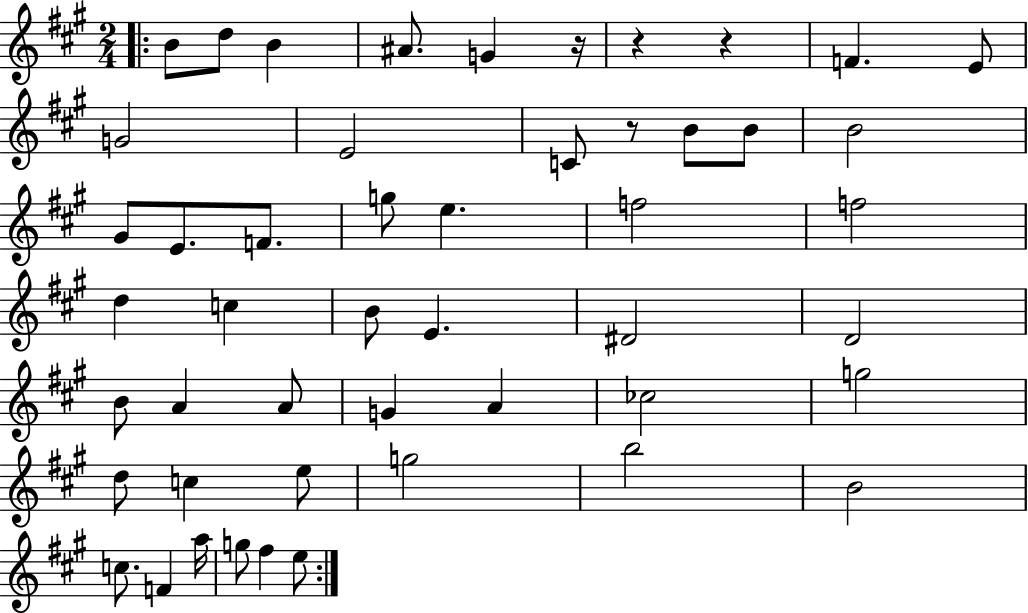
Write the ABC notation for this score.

X:1
T:
M:2/4
L:1/8
K:A
|: B d B2 | ^A3/2 =G2 z/2 | z2 z2 | =F3 E |
=G4 | E4 | =C z B B | B4 |
G E3/2 =F3/2 | =g e3 | =f4 | =f4 |
d2 =c2 | B E3 | ^D4 | D4 |
B A2 A | =G2 A2 | _c4 | =g4 |
d =c2 e | =g4 | b4 | B4 |
=c3/2 =F2 a/2 | =g f2 e :|